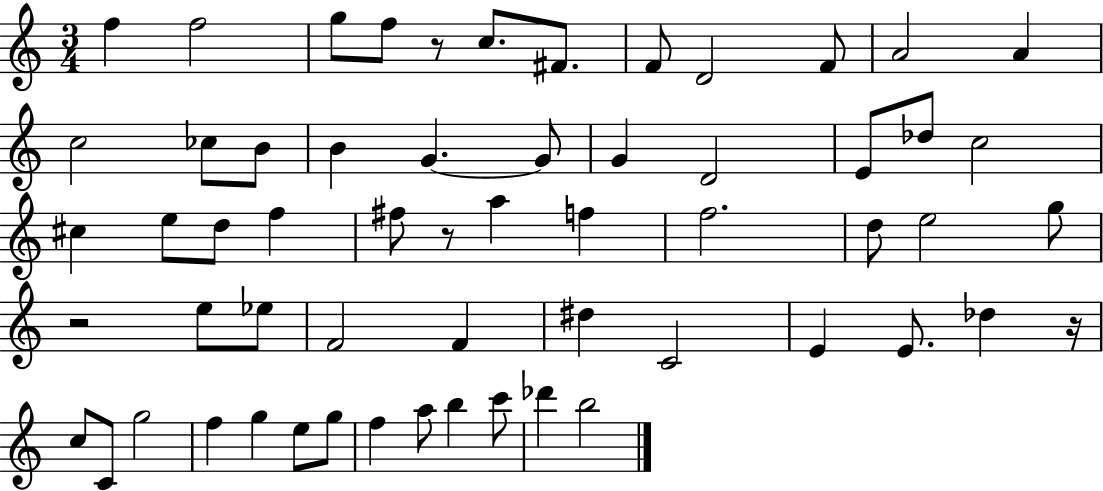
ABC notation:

X:1
T:
M:3/4
L:1/8
K:C
f2 f4 | g f z c3/2 ^F3/2 | F D4 F | A4 A2 |
c4 _c B | B2 G3- G | G2 D4 | E _d c4 |
^c2 e d f2 | ^f z a2 =f2 | f6 | d e4 g |
z4 e _e | F4 F2 | ^d2 C4 | E2 E3/2 _d2 z/2 |
c C g4 | f2 g2 e g | f2 a b2 c' | _d'2 b4 |]